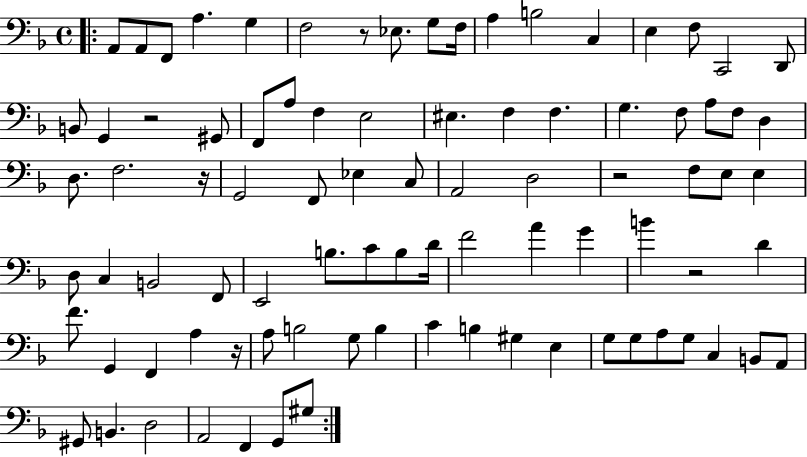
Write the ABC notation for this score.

X:1
T:
M:C
L:1/8
K:F clef=bass
|: A,, A,, F,, A,3 G,2 | F,4 z _E,3/2 G, F,/2 | A,2 =B,4 C,2 | E,2 F, C,,4 D,, |
=B,, G,,2 z4 ^G,, | F,, A, F,2 E,4 | ^E,3 F,2 F,3 | G,3 F, A, F, D,2 |
D,3/2 F,6 z/2 | G,,4 F,, _E,2 C, | A,,4 D,4 | z4 F, E, E,2 |
D, C,2 =B,,4 F,, | E,,4 =B,3/2 C =B, D/2 | F4 A2 G2 | =B2 z4 D2 |
F3/2 G,,2 F,,2 A,2 z/2 | A, =B,4 G, =B,2 | C2 =B,2 ^G,2 E,2 | G, G, A, G, C,2 =B,, A,, |
^G,, =B,,3 D,4 | A,,4 F,,2 G,, ^G, :|